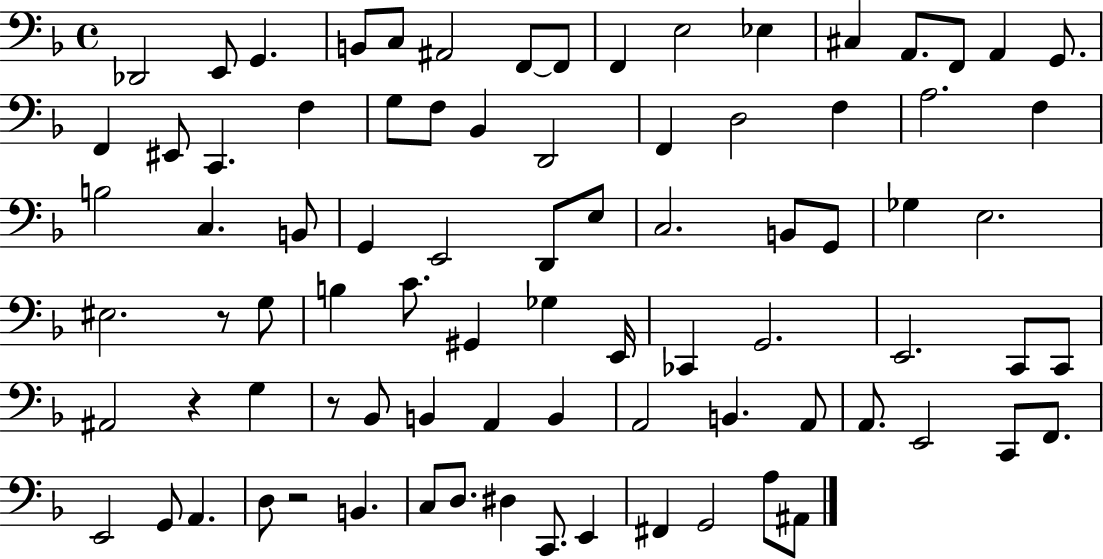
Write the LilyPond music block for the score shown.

{
  \clef bass
  \time 4/4
  \defaultTimeSignature
  \key f \major
  des,2 e,8 g,4. | b,8 c8 ais,2 f,8~ f,8 | f,4 e2 ees4 | cis4 a,8. f,8 a,4 g,8. | \break f,4 eis,8 c,4. f4 | g8 f8 bes,4 d,2 | f,4 d2 f4 | a2. f4 | \break b2 c4. b,8 | g,4 e,2 d,8 e8 | c2. b,8 g,8 | ges4 e2. | \break eis2. r8 g8 | b4 c'8. gis,4 ges4 e,16 | ces,4 g,2. | e,2. c,8 c,8 | \break ais,2 r4 g4 | r8 bes,8 b,4 a,4 b,4 | a,2 b,4. a,8 | a,8. e,2 c,8 f,8. | \break e,2 g,8 a,4. | d8 r2 b,4. | c8 d8. dis4 c,8. e,4 | fis,4 g,2 a8 ais,8 | \break \bar "|."
}